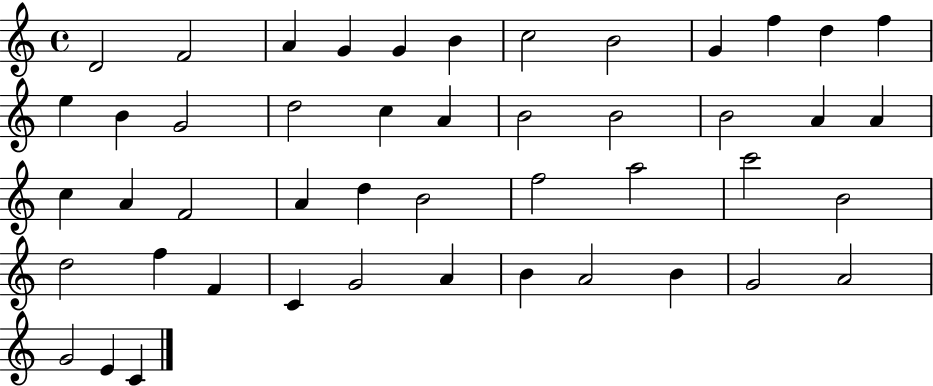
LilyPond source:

{
  \clef treble
  \time 4/4
  \defaultTimeSignature
  \key c \major
  d'2 f'2 | a'4 g'4 g'4 b'4 | c''2 b'2 | g'4 f''4 d''4 f''4 | \break e''4 b'4 g'2 | d''2 c''4 a'4 | b'2 b'2 | b'2 a'4 a'4 | \break c''4 a'4 f'2 | a'4 d''4 b'2 | f''2 a''2 | c'''2 b'2 | \break d''2 f''4 f'4 | c'4 g'2 a'4 | b'4 a'2 b'4 | g'2 a'2 | \break g'2 e'4 c'4 | \bar "|."
}